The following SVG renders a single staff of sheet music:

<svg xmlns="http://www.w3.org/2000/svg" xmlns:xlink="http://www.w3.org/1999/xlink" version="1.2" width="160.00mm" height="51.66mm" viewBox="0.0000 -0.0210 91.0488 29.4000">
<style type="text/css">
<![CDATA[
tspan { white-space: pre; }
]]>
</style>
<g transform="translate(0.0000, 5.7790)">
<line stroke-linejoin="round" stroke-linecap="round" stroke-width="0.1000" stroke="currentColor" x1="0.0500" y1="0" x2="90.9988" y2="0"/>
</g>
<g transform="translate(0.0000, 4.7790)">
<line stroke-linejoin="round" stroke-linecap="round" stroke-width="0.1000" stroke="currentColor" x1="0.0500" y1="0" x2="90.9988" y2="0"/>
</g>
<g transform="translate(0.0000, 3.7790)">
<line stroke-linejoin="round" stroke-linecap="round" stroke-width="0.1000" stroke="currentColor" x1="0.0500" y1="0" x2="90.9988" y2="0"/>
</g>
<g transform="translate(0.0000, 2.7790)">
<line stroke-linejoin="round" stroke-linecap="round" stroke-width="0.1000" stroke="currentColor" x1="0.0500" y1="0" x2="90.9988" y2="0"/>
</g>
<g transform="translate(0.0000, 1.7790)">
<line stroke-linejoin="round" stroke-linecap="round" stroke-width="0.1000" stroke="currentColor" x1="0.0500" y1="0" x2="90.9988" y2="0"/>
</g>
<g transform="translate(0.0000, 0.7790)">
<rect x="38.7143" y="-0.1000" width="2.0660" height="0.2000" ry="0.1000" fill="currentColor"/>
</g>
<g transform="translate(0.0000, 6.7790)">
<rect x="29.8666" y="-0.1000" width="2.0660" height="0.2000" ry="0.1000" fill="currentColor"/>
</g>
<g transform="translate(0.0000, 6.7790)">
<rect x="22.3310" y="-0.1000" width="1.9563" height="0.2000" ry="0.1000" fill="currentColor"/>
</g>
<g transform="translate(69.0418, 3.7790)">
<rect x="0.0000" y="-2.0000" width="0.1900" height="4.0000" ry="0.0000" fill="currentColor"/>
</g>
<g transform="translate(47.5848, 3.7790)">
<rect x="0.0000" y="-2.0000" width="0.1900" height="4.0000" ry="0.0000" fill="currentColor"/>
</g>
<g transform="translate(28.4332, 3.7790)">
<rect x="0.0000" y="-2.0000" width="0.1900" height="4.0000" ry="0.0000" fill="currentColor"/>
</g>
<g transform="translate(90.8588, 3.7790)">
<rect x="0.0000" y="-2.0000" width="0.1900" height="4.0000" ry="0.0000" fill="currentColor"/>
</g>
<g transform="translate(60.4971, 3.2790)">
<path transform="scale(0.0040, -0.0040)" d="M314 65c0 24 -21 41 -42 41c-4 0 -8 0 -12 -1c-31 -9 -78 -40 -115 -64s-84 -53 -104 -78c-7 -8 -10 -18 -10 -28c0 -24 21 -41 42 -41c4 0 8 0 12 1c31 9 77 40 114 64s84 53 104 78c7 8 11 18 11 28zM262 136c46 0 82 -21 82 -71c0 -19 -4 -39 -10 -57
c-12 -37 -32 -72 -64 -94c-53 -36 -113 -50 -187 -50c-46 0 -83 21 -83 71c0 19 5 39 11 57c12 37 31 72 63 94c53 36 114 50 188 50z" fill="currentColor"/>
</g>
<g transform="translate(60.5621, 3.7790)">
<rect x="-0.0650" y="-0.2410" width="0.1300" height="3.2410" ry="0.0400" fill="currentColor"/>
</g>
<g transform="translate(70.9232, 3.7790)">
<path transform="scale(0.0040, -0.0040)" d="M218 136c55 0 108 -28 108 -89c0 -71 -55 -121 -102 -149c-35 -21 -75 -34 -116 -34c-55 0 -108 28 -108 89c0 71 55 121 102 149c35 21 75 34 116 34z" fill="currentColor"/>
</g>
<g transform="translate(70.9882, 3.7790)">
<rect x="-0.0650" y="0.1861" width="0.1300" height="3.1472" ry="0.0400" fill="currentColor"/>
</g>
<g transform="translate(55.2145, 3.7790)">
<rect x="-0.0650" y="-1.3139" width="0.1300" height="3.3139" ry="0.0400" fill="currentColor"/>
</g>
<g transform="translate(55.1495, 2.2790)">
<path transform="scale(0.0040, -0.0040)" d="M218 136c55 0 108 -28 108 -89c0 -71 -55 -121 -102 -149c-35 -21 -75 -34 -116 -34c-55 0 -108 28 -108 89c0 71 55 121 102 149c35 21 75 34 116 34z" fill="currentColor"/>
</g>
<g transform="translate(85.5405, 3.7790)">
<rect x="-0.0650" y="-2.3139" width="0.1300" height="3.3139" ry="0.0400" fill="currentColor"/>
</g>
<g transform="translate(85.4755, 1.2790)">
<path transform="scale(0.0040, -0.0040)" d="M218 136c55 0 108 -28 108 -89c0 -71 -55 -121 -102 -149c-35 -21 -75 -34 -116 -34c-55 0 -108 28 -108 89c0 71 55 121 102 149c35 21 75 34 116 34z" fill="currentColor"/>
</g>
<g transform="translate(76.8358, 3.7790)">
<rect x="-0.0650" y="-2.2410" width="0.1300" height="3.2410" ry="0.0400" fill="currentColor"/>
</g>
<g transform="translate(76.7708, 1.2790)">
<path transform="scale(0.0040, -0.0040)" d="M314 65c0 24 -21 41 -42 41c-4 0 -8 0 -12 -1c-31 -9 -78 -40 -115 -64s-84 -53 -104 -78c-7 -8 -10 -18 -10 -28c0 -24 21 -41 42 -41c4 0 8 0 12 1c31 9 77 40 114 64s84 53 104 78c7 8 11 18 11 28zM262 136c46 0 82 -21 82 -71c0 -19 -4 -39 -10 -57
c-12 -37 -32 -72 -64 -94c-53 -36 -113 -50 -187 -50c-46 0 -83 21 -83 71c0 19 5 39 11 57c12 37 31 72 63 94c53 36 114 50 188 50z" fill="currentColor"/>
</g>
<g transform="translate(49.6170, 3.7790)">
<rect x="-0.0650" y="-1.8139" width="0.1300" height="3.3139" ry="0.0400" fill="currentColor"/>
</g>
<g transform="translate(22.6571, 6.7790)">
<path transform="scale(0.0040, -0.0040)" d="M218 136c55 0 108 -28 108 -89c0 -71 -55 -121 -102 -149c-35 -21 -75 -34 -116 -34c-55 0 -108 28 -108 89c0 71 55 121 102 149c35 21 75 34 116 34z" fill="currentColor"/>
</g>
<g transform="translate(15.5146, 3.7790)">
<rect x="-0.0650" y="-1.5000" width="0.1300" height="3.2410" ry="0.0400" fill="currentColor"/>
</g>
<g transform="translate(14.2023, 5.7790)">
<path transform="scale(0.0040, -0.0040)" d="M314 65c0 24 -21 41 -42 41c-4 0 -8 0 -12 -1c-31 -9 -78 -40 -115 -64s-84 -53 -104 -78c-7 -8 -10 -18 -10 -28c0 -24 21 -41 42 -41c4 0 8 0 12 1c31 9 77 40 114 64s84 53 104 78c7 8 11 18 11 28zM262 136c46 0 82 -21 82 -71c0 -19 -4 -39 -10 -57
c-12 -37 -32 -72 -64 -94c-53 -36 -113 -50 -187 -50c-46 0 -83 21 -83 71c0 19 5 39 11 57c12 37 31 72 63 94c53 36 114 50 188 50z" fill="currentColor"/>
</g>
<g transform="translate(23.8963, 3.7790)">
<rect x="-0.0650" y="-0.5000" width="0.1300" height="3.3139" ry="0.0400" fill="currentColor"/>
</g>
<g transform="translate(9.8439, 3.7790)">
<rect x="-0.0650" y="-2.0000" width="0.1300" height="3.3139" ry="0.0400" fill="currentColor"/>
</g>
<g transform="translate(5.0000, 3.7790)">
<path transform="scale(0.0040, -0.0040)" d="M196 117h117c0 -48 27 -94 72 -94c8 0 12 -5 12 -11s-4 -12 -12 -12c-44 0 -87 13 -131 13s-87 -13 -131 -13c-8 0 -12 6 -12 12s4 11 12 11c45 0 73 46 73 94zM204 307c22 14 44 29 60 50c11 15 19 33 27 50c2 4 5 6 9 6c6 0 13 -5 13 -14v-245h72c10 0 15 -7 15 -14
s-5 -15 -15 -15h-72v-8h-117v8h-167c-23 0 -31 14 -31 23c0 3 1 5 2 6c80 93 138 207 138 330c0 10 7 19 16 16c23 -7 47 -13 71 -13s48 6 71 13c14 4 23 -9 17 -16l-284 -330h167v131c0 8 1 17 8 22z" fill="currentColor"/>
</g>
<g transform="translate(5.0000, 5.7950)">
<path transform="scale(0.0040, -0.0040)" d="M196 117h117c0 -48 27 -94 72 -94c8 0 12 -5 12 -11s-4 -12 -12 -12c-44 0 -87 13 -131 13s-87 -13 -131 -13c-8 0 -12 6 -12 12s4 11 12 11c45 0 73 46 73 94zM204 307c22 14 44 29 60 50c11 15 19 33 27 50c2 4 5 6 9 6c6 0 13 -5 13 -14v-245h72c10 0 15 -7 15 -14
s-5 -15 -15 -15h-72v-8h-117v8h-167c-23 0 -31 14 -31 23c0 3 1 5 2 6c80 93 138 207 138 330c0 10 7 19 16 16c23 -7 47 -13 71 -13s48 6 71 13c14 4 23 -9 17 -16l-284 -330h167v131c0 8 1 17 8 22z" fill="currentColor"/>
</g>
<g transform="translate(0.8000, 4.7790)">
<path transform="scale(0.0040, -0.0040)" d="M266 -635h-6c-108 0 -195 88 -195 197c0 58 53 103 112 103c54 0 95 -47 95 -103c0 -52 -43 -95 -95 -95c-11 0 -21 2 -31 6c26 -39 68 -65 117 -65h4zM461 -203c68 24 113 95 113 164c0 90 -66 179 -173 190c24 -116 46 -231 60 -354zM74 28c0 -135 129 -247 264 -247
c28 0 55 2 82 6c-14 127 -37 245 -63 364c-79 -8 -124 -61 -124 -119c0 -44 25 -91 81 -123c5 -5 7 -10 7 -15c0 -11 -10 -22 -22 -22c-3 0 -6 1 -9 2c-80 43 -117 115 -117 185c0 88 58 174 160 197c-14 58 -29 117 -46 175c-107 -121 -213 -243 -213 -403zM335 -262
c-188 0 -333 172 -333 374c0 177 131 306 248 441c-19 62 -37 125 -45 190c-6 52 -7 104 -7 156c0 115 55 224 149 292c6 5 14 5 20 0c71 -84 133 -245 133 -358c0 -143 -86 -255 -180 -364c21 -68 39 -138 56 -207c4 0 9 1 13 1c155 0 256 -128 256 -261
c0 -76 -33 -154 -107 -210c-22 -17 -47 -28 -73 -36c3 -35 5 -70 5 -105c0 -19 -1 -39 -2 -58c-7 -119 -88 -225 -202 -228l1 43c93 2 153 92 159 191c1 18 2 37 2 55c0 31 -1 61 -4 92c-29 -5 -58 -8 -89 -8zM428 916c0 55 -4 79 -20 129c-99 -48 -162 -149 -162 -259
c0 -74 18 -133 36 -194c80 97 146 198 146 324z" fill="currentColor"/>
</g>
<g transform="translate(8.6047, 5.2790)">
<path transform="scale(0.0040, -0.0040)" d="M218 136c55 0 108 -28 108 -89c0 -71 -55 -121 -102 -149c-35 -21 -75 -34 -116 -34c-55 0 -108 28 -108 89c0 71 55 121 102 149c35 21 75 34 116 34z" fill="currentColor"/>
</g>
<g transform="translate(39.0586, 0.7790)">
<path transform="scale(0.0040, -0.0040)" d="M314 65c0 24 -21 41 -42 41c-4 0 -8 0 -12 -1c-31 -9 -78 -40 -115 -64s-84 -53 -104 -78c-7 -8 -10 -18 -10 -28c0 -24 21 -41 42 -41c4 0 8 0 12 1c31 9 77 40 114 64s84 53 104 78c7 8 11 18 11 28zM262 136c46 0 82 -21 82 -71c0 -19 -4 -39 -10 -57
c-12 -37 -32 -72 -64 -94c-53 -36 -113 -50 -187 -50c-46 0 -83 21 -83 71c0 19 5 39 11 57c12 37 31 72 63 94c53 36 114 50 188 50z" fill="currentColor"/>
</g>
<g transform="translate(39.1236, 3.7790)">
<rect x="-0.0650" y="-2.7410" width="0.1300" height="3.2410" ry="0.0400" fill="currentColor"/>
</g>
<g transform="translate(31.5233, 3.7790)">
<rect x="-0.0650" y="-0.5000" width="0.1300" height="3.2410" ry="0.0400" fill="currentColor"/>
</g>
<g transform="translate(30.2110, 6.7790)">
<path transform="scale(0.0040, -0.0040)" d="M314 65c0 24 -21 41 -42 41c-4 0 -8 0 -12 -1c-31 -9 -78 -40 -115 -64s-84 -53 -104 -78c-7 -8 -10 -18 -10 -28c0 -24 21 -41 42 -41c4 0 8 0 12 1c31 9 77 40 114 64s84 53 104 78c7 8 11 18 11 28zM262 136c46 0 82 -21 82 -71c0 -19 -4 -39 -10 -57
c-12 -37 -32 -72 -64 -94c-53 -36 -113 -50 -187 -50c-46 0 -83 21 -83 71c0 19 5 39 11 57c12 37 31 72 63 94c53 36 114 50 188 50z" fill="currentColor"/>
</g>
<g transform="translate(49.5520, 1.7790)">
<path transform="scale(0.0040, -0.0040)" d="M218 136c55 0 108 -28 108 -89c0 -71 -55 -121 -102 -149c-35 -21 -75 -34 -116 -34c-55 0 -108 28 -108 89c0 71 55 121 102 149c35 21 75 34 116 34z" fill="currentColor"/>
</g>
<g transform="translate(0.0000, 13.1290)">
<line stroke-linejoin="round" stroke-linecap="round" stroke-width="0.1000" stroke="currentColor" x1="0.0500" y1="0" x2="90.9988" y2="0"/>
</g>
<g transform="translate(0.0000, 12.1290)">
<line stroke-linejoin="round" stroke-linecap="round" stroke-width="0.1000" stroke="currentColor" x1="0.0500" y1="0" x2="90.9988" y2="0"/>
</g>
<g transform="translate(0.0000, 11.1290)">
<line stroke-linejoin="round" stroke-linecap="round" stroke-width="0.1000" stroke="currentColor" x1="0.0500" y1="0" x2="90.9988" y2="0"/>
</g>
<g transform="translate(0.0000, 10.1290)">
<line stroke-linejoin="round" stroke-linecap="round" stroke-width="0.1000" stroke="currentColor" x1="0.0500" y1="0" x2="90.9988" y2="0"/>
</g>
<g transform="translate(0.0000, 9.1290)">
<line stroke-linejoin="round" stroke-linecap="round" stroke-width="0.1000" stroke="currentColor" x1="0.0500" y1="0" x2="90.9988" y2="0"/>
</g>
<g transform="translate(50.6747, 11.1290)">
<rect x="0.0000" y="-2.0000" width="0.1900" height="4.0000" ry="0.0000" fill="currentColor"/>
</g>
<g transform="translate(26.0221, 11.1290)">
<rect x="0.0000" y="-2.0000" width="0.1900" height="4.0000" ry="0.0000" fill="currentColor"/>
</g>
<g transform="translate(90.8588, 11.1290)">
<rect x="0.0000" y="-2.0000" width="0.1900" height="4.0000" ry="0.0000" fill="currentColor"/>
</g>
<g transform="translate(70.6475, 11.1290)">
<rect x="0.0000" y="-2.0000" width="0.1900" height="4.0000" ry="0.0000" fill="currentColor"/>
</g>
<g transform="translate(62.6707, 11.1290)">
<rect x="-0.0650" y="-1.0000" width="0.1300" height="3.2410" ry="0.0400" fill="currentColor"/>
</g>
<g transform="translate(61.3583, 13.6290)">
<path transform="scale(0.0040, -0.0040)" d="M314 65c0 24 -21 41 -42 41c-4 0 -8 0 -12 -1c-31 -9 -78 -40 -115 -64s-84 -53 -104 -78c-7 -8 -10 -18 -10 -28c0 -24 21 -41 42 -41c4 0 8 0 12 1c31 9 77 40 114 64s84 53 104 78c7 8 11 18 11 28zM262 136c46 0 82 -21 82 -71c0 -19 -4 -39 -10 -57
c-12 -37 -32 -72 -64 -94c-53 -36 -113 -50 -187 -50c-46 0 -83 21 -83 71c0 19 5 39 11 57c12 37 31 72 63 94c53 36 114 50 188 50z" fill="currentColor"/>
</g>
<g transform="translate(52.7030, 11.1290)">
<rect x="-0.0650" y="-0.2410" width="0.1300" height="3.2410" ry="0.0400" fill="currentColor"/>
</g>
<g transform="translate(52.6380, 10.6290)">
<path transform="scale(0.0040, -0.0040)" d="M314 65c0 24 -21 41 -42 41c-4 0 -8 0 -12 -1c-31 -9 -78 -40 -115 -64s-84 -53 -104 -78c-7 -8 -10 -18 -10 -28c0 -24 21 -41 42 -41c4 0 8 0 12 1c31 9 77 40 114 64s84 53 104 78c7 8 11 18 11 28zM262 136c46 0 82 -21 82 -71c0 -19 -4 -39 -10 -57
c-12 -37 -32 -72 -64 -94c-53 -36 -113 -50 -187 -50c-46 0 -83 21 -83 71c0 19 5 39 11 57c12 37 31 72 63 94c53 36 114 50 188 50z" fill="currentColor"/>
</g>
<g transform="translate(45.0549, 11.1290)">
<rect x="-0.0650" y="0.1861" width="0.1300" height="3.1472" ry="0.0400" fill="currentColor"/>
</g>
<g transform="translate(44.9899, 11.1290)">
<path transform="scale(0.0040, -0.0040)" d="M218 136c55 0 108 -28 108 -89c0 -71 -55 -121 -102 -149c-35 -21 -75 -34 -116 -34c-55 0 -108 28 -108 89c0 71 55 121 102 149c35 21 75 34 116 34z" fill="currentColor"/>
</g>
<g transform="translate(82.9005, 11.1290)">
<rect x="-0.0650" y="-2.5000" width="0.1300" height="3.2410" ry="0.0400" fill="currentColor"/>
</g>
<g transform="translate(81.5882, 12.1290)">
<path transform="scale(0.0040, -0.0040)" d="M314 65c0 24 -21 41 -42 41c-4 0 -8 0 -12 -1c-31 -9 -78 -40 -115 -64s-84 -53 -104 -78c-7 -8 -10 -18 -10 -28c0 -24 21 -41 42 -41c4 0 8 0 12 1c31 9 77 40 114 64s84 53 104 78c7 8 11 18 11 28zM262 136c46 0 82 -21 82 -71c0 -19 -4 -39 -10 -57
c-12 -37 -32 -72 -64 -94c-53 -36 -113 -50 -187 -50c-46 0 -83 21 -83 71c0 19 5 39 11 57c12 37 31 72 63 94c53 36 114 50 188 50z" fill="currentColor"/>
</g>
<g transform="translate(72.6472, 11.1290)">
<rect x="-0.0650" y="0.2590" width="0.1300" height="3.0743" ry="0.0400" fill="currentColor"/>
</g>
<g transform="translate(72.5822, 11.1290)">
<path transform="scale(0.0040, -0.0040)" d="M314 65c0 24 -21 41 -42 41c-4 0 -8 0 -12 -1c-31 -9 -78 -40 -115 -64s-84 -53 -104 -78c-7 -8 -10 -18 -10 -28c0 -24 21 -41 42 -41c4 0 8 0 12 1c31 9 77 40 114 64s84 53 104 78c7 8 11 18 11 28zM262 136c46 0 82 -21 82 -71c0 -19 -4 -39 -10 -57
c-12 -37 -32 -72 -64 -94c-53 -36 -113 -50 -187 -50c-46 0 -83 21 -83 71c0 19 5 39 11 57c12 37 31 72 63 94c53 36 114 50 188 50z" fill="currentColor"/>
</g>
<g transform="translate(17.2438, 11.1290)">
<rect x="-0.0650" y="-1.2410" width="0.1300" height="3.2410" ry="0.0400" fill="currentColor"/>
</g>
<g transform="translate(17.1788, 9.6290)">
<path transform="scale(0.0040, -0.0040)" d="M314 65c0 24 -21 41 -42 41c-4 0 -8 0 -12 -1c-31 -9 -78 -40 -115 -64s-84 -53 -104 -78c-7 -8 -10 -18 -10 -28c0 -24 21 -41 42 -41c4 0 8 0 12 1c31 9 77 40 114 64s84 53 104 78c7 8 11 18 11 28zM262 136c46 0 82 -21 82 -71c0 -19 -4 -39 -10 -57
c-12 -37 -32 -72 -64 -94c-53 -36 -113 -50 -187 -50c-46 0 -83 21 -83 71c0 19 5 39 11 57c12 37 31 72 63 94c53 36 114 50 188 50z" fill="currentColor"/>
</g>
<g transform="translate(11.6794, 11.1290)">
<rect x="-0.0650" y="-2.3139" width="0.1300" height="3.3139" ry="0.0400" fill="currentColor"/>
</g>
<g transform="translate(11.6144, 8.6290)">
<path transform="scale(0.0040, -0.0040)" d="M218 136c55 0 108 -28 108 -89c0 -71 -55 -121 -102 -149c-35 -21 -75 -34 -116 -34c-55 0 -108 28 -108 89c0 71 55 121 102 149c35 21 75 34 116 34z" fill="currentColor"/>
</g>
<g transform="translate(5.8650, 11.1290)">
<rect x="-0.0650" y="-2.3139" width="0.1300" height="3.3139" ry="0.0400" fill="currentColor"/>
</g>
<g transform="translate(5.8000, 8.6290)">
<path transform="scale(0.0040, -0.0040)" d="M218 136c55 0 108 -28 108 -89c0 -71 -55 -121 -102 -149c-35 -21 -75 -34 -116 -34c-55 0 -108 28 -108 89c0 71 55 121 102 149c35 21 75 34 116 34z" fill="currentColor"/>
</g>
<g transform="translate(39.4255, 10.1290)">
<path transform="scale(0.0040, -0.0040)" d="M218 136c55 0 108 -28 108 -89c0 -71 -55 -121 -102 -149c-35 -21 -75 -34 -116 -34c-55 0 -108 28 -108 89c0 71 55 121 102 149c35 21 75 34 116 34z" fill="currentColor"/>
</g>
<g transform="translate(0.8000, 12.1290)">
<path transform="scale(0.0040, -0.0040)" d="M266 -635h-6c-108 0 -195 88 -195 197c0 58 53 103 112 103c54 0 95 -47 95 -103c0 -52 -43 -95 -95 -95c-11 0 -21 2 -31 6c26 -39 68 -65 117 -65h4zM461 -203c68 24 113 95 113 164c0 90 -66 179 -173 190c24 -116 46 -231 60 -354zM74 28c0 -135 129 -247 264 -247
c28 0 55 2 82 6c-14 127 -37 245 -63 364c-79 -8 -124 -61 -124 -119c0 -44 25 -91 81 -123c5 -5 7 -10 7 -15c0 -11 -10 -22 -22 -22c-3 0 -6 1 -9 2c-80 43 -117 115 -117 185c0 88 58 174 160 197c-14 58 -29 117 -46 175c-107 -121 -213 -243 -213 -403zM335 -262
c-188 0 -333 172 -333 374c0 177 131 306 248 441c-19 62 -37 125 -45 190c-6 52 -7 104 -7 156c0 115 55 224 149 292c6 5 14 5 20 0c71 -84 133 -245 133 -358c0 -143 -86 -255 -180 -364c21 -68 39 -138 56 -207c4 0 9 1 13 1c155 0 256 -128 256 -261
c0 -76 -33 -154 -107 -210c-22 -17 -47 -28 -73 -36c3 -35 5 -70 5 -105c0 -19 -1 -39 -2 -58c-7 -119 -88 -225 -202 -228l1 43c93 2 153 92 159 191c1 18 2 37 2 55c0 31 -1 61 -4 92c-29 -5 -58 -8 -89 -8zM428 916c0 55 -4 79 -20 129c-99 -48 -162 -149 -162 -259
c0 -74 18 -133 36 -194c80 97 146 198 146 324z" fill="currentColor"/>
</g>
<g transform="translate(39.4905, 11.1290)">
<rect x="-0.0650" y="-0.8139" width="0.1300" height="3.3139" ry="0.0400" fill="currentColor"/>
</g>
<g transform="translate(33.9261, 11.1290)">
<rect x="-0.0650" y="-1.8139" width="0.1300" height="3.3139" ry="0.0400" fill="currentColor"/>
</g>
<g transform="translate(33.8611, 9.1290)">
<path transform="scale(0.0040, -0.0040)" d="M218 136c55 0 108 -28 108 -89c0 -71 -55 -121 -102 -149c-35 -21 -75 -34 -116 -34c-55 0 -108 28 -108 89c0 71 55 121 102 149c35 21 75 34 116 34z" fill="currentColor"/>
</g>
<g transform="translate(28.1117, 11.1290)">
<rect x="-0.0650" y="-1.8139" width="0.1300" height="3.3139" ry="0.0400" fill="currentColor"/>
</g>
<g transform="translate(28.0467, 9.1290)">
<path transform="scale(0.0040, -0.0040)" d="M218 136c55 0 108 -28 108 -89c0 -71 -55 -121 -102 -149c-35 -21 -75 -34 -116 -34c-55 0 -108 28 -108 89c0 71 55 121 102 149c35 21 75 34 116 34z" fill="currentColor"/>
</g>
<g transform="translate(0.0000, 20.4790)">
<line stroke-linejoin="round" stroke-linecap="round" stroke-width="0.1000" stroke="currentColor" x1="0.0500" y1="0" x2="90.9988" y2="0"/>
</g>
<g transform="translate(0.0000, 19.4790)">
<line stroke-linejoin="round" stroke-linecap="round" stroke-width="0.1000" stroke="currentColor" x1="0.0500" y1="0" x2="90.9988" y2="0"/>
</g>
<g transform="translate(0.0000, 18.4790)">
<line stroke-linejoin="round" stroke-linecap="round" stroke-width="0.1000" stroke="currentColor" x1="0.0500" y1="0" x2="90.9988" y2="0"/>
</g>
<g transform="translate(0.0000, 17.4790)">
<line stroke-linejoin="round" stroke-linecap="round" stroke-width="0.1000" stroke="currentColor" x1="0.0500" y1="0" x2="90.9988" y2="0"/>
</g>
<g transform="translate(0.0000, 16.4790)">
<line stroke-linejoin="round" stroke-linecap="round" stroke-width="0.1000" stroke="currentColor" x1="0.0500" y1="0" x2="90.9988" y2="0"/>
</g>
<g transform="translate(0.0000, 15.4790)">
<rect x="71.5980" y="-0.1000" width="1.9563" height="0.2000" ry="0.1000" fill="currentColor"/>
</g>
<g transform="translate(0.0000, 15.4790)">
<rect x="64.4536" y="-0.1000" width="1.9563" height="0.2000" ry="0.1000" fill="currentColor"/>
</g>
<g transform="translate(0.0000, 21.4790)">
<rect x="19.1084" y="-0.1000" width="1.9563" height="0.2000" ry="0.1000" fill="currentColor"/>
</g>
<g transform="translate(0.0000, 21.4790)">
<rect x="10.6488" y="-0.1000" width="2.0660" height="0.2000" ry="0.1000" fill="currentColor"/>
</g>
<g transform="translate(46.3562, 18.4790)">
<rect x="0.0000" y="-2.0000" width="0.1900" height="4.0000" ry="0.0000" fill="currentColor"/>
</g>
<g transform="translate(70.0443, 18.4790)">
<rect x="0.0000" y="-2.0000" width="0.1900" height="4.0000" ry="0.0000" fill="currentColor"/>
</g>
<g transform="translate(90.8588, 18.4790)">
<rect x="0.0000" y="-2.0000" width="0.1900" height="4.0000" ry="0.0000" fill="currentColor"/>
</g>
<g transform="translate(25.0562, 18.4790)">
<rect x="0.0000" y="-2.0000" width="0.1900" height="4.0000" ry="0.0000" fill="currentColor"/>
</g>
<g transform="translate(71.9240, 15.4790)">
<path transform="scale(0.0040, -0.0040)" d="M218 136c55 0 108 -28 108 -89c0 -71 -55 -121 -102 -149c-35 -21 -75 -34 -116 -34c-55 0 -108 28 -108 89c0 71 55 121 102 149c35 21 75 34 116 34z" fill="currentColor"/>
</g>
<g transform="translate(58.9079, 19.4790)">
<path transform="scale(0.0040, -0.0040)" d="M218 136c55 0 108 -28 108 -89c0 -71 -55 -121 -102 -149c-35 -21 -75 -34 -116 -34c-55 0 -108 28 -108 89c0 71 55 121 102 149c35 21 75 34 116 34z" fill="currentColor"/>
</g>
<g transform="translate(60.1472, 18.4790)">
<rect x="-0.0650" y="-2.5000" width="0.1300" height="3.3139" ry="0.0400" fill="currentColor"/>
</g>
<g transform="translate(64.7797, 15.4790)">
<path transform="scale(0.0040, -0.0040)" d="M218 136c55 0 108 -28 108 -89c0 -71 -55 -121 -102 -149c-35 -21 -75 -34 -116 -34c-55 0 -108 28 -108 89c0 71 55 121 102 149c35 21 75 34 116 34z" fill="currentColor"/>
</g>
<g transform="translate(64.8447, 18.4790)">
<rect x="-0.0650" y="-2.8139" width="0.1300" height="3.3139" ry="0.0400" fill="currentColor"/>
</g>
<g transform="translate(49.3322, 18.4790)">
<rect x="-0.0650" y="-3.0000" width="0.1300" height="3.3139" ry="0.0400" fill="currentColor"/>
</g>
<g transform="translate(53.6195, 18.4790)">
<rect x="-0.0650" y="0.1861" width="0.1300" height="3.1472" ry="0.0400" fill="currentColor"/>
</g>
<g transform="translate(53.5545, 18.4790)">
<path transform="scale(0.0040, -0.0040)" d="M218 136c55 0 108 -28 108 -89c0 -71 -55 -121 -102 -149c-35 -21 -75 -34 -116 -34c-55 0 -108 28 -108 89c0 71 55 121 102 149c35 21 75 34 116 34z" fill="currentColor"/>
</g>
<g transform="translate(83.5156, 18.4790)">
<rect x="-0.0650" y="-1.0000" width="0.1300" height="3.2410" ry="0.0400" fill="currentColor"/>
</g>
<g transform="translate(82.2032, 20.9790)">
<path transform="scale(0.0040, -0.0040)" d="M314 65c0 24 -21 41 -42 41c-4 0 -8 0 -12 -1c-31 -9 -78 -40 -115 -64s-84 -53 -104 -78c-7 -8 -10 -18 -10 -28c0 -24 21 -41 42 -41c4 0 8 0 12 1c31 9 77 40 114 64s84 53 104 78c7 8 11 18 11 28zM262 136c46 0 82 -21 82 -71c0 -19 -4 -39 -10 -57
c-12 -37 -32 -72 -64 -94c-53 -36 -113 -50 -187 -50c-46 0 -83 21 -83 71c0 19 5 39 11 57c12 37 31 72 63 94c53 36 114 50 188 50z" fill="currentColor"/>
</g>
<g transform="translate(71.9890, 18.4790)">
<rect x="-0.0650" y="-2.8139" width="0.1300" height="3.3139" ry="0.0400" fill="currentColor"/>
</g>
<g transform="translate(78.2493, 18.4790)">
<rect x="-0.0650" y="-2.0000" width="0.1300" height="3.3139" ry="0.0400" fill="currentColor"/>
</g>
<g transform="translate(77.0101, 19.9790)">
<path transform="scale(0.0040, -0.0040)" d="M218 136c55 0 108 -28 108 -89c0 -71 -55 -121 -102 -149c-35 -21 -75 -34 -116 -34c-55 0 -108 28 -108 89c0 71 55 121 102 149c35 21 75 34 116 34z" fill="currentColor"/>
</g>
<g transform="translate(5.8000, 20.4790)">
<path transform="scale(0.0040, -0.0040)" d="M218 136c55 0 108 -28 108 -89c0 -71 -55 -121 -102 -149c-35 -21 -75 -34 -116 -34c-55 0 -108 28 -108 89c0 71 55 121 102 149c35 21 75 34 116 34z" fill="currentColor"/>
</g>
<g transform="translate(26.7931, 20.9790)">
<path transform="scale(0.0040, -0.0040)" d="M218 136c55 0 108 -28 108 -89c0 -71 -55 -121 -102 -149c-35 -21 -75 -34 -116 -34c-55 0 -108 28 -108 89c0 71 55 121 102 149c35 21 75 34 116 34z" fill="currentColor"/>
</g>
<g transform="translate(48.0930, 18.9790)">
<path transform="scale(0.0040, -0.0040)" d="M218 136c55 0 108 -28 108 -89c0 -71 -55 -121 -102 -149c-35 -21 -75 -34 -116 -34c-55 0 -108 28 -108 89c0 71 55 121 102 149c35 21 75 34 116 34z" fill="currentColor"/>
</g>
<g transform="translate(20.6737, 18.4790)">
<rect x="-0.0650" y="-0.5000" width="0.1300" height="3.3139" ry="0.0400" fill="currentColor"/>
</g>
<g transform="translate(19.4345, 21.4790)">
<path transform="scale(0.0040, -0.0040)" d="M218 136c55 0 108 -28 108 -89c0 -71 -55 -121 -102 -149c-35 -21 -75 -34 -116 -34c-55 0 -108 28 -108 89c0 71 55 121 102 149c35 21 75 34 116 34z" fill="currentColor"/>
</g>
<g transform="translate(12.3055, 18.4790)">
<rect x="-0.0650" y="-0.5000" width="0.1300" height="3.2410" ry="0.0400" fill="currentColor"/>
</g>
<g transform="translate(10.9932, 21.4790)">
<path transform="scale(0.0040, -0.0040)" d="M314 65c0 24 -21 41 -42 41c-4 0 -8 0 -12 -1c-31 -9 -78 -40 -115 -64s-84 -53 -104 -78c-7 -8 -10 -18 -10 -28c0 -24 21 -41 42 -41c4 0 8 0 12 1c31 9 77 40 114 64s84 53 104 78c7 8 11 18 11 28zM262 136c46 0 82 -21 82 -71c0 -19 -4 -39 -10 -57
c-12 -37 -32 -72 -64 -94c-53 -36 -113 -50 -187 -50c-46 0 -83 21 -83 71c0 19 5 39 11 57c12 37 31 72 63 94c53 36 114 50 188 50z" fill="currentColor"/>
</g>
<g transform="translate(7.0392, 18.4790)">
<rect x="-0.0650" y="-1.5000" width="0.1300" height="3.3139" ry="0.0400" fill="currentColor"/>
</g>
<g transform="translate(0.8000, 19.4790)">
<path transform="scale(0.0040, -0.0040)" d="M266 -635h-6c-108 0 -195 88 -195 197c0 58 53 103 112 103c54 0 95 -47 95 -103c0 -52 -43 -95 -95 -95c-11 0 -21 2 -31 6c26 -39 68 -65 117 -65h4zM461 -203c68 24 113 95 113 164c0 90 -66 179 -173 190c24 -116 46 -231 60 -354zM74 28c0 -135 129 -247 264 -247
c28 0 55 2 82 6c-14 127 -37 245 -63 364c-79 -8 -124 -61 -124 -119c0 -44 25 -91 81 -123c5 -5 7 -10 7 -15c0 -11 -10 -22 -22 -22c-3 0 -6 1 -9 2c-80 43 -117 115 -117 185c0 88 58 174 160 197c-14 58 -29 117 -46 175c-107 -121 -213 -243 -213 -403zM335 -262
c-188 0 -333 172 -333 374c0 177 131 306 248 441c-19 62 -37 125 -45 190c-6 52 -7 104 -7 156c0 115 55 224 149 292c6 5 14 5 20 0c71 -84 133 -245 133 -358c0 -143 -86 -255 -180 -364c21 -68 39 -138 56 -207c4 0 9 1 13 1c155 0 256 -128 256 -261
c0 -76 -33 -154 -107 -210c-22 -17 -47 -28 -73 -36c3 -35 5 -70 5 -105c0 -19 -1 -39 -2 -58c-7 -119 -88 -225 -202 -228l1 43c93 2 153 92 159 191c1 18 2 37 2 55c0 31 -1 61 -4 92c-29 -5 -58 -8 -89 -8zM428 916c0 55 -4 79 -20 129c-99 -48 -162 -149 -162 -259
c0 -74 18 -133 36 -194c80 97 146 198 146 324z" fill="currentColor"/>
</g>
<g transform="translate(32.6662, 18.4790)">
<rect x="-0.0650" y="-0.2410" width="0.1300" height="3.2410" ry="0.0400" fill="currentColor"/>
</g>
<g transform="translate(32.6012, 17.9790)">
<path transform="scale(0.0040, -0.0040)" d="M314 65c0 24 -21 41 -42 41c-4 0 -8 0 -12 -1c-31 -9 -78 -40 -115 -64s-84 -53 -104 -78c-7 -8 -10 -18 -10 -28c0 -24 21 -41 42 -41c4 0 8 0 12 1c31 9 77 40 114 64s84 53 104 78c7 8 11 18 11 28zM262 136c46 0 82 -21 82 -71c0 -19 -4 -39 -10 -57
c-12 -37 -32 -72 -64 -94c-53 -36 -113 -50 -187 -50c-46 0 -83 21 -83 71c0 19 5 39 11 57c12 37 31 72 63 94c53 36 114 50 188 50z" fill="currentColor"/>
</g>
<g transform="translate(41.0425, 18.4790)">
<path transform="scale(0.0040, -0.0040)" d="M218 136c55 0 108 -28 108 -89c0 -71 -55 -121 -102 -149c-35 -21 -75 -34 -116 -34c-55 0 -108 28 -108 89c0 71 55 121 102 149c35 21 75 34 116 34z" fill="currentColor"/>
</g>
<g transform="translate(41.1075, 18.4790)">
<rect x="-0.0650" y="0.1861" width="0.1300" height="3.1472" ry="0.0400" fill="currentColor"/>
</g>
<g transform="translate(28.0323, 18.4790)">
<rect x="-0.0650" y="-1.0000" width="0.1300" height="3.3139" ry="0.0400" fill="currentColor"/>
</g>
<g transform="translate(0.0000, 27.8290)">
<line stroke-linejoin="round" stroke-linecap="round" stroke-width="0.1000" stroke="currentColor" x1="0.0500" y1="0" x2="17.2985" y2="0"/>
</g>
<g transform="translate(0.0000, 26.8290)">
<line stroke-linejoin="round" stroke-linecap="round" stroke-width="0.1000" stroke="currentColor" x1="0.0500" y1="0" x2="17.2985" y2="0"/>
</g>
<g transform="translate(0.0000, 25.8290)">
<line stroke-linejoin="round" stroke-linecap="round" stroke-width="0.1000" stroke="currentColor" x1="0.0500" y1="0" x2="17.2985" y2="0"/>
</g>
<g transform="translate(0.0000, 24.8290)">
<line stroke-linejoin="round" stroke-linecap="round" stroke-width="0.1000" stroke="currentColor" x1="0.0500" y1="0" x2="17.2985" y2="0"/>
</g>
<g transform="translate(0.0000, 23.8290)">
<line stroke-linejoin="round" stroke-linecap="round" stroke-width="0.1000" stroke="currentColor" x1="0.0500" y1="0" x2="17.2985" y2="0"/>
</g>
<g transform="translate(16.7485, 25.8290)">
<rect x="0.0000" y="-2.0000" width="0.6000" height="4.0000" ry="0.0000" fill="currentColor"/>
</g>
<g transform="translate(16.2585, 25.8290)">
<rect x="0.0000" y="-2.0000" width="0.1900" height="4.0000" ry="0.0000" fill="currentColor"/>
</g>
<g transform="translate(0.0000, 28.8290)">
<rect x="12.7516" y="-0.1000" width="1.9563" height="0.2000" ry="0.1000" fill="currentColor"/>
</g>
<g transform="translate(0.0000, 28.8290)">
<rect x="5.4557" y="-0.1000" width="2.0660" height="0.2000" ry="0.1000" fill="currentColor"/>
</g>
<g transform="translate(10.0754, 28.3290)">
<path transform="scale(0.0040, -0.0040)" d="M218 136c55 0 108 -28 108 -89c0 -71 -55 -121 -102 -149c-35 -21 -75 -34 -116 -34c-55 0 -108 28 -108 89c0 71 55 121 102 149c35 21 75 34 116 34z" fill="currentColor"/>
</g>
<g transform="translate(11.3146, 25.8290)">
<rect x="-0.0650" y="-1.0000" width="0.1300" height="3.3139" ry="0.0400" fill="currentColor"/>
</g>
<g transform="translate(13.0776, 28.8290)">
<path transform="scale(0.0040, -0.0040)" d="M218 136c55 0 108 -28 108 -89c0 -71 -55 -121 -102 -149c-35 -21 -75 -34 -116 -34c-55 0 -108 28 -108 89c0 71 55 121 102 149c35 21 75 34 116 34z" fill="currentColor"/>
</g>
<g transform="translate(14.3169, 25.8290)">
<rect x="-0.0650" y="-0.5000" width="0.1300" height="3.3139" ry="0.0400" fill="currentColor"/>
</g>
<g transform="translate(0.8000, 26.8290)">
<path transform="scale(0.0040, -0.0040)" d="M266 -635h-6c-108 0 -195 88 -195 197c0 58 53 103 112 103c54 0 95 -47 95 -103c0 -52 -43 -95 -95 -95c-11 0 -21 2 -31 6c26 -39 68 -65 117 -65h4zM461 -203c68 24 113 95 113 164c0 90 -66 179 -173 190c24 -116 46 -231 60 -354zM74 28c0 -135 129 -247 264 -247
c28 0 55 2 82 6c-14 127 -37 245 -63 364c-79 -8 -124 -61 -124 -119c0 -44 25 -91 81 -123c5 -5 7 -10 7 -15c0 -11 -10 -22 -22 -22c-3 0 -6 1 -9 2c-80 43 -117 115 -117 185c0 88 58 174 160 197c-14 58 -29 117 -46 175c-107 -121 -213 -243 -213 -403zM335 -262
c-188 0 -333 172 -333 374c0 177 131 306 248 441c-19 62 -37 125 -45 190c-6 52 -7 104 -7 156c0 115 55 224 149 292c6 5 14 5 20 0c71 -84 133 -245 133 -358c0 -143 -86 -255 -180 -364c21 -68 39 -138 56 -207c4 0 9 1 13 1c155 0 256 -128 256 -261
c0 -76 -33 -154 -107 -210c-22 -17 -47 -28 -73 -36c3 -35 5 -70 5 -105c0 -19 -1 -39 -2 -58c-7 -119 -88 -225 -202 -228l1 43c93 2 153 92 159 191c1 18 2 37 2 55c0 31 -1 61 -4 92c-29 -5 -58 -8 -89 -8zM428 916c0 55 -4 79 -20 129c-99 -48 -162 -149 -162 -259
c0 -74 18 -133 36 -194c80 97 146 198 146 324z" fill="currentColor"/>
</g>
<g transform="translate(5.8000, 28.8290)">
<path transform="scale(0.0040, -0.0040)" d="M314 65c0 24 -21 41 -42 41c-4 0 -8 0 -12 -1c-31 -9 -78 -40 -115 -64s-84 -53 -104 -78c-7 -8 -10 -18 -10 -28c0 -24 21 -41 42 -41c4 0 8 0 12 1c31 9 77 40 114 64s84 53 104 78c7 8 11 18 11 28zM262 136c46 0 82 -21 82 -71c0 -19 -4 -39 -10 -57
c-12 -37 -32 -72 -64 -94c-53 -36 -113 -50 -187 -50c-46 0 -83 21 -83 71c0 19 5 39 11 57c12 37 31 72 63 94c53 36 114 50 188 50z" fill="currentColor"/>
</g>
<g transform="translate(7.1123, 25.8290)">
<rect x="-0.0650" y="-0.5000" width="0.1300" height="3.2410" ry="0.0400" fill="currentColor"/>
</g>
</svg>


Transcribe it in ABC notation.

X:1
T:
M:4/4
L:1/8
K:C
F2 E4 C2 | C4 a4 | f2 e2 c4 | B2 g4 g2 |
g2 g2 e4 | f2 f2 d2 B2 | c4 D4 | B4 G4 |
E2 C4 C2 | D2 c4 B2 | A2 B2 G2 a2 | a2 F2 D4 |
C4 D2 C2 |]